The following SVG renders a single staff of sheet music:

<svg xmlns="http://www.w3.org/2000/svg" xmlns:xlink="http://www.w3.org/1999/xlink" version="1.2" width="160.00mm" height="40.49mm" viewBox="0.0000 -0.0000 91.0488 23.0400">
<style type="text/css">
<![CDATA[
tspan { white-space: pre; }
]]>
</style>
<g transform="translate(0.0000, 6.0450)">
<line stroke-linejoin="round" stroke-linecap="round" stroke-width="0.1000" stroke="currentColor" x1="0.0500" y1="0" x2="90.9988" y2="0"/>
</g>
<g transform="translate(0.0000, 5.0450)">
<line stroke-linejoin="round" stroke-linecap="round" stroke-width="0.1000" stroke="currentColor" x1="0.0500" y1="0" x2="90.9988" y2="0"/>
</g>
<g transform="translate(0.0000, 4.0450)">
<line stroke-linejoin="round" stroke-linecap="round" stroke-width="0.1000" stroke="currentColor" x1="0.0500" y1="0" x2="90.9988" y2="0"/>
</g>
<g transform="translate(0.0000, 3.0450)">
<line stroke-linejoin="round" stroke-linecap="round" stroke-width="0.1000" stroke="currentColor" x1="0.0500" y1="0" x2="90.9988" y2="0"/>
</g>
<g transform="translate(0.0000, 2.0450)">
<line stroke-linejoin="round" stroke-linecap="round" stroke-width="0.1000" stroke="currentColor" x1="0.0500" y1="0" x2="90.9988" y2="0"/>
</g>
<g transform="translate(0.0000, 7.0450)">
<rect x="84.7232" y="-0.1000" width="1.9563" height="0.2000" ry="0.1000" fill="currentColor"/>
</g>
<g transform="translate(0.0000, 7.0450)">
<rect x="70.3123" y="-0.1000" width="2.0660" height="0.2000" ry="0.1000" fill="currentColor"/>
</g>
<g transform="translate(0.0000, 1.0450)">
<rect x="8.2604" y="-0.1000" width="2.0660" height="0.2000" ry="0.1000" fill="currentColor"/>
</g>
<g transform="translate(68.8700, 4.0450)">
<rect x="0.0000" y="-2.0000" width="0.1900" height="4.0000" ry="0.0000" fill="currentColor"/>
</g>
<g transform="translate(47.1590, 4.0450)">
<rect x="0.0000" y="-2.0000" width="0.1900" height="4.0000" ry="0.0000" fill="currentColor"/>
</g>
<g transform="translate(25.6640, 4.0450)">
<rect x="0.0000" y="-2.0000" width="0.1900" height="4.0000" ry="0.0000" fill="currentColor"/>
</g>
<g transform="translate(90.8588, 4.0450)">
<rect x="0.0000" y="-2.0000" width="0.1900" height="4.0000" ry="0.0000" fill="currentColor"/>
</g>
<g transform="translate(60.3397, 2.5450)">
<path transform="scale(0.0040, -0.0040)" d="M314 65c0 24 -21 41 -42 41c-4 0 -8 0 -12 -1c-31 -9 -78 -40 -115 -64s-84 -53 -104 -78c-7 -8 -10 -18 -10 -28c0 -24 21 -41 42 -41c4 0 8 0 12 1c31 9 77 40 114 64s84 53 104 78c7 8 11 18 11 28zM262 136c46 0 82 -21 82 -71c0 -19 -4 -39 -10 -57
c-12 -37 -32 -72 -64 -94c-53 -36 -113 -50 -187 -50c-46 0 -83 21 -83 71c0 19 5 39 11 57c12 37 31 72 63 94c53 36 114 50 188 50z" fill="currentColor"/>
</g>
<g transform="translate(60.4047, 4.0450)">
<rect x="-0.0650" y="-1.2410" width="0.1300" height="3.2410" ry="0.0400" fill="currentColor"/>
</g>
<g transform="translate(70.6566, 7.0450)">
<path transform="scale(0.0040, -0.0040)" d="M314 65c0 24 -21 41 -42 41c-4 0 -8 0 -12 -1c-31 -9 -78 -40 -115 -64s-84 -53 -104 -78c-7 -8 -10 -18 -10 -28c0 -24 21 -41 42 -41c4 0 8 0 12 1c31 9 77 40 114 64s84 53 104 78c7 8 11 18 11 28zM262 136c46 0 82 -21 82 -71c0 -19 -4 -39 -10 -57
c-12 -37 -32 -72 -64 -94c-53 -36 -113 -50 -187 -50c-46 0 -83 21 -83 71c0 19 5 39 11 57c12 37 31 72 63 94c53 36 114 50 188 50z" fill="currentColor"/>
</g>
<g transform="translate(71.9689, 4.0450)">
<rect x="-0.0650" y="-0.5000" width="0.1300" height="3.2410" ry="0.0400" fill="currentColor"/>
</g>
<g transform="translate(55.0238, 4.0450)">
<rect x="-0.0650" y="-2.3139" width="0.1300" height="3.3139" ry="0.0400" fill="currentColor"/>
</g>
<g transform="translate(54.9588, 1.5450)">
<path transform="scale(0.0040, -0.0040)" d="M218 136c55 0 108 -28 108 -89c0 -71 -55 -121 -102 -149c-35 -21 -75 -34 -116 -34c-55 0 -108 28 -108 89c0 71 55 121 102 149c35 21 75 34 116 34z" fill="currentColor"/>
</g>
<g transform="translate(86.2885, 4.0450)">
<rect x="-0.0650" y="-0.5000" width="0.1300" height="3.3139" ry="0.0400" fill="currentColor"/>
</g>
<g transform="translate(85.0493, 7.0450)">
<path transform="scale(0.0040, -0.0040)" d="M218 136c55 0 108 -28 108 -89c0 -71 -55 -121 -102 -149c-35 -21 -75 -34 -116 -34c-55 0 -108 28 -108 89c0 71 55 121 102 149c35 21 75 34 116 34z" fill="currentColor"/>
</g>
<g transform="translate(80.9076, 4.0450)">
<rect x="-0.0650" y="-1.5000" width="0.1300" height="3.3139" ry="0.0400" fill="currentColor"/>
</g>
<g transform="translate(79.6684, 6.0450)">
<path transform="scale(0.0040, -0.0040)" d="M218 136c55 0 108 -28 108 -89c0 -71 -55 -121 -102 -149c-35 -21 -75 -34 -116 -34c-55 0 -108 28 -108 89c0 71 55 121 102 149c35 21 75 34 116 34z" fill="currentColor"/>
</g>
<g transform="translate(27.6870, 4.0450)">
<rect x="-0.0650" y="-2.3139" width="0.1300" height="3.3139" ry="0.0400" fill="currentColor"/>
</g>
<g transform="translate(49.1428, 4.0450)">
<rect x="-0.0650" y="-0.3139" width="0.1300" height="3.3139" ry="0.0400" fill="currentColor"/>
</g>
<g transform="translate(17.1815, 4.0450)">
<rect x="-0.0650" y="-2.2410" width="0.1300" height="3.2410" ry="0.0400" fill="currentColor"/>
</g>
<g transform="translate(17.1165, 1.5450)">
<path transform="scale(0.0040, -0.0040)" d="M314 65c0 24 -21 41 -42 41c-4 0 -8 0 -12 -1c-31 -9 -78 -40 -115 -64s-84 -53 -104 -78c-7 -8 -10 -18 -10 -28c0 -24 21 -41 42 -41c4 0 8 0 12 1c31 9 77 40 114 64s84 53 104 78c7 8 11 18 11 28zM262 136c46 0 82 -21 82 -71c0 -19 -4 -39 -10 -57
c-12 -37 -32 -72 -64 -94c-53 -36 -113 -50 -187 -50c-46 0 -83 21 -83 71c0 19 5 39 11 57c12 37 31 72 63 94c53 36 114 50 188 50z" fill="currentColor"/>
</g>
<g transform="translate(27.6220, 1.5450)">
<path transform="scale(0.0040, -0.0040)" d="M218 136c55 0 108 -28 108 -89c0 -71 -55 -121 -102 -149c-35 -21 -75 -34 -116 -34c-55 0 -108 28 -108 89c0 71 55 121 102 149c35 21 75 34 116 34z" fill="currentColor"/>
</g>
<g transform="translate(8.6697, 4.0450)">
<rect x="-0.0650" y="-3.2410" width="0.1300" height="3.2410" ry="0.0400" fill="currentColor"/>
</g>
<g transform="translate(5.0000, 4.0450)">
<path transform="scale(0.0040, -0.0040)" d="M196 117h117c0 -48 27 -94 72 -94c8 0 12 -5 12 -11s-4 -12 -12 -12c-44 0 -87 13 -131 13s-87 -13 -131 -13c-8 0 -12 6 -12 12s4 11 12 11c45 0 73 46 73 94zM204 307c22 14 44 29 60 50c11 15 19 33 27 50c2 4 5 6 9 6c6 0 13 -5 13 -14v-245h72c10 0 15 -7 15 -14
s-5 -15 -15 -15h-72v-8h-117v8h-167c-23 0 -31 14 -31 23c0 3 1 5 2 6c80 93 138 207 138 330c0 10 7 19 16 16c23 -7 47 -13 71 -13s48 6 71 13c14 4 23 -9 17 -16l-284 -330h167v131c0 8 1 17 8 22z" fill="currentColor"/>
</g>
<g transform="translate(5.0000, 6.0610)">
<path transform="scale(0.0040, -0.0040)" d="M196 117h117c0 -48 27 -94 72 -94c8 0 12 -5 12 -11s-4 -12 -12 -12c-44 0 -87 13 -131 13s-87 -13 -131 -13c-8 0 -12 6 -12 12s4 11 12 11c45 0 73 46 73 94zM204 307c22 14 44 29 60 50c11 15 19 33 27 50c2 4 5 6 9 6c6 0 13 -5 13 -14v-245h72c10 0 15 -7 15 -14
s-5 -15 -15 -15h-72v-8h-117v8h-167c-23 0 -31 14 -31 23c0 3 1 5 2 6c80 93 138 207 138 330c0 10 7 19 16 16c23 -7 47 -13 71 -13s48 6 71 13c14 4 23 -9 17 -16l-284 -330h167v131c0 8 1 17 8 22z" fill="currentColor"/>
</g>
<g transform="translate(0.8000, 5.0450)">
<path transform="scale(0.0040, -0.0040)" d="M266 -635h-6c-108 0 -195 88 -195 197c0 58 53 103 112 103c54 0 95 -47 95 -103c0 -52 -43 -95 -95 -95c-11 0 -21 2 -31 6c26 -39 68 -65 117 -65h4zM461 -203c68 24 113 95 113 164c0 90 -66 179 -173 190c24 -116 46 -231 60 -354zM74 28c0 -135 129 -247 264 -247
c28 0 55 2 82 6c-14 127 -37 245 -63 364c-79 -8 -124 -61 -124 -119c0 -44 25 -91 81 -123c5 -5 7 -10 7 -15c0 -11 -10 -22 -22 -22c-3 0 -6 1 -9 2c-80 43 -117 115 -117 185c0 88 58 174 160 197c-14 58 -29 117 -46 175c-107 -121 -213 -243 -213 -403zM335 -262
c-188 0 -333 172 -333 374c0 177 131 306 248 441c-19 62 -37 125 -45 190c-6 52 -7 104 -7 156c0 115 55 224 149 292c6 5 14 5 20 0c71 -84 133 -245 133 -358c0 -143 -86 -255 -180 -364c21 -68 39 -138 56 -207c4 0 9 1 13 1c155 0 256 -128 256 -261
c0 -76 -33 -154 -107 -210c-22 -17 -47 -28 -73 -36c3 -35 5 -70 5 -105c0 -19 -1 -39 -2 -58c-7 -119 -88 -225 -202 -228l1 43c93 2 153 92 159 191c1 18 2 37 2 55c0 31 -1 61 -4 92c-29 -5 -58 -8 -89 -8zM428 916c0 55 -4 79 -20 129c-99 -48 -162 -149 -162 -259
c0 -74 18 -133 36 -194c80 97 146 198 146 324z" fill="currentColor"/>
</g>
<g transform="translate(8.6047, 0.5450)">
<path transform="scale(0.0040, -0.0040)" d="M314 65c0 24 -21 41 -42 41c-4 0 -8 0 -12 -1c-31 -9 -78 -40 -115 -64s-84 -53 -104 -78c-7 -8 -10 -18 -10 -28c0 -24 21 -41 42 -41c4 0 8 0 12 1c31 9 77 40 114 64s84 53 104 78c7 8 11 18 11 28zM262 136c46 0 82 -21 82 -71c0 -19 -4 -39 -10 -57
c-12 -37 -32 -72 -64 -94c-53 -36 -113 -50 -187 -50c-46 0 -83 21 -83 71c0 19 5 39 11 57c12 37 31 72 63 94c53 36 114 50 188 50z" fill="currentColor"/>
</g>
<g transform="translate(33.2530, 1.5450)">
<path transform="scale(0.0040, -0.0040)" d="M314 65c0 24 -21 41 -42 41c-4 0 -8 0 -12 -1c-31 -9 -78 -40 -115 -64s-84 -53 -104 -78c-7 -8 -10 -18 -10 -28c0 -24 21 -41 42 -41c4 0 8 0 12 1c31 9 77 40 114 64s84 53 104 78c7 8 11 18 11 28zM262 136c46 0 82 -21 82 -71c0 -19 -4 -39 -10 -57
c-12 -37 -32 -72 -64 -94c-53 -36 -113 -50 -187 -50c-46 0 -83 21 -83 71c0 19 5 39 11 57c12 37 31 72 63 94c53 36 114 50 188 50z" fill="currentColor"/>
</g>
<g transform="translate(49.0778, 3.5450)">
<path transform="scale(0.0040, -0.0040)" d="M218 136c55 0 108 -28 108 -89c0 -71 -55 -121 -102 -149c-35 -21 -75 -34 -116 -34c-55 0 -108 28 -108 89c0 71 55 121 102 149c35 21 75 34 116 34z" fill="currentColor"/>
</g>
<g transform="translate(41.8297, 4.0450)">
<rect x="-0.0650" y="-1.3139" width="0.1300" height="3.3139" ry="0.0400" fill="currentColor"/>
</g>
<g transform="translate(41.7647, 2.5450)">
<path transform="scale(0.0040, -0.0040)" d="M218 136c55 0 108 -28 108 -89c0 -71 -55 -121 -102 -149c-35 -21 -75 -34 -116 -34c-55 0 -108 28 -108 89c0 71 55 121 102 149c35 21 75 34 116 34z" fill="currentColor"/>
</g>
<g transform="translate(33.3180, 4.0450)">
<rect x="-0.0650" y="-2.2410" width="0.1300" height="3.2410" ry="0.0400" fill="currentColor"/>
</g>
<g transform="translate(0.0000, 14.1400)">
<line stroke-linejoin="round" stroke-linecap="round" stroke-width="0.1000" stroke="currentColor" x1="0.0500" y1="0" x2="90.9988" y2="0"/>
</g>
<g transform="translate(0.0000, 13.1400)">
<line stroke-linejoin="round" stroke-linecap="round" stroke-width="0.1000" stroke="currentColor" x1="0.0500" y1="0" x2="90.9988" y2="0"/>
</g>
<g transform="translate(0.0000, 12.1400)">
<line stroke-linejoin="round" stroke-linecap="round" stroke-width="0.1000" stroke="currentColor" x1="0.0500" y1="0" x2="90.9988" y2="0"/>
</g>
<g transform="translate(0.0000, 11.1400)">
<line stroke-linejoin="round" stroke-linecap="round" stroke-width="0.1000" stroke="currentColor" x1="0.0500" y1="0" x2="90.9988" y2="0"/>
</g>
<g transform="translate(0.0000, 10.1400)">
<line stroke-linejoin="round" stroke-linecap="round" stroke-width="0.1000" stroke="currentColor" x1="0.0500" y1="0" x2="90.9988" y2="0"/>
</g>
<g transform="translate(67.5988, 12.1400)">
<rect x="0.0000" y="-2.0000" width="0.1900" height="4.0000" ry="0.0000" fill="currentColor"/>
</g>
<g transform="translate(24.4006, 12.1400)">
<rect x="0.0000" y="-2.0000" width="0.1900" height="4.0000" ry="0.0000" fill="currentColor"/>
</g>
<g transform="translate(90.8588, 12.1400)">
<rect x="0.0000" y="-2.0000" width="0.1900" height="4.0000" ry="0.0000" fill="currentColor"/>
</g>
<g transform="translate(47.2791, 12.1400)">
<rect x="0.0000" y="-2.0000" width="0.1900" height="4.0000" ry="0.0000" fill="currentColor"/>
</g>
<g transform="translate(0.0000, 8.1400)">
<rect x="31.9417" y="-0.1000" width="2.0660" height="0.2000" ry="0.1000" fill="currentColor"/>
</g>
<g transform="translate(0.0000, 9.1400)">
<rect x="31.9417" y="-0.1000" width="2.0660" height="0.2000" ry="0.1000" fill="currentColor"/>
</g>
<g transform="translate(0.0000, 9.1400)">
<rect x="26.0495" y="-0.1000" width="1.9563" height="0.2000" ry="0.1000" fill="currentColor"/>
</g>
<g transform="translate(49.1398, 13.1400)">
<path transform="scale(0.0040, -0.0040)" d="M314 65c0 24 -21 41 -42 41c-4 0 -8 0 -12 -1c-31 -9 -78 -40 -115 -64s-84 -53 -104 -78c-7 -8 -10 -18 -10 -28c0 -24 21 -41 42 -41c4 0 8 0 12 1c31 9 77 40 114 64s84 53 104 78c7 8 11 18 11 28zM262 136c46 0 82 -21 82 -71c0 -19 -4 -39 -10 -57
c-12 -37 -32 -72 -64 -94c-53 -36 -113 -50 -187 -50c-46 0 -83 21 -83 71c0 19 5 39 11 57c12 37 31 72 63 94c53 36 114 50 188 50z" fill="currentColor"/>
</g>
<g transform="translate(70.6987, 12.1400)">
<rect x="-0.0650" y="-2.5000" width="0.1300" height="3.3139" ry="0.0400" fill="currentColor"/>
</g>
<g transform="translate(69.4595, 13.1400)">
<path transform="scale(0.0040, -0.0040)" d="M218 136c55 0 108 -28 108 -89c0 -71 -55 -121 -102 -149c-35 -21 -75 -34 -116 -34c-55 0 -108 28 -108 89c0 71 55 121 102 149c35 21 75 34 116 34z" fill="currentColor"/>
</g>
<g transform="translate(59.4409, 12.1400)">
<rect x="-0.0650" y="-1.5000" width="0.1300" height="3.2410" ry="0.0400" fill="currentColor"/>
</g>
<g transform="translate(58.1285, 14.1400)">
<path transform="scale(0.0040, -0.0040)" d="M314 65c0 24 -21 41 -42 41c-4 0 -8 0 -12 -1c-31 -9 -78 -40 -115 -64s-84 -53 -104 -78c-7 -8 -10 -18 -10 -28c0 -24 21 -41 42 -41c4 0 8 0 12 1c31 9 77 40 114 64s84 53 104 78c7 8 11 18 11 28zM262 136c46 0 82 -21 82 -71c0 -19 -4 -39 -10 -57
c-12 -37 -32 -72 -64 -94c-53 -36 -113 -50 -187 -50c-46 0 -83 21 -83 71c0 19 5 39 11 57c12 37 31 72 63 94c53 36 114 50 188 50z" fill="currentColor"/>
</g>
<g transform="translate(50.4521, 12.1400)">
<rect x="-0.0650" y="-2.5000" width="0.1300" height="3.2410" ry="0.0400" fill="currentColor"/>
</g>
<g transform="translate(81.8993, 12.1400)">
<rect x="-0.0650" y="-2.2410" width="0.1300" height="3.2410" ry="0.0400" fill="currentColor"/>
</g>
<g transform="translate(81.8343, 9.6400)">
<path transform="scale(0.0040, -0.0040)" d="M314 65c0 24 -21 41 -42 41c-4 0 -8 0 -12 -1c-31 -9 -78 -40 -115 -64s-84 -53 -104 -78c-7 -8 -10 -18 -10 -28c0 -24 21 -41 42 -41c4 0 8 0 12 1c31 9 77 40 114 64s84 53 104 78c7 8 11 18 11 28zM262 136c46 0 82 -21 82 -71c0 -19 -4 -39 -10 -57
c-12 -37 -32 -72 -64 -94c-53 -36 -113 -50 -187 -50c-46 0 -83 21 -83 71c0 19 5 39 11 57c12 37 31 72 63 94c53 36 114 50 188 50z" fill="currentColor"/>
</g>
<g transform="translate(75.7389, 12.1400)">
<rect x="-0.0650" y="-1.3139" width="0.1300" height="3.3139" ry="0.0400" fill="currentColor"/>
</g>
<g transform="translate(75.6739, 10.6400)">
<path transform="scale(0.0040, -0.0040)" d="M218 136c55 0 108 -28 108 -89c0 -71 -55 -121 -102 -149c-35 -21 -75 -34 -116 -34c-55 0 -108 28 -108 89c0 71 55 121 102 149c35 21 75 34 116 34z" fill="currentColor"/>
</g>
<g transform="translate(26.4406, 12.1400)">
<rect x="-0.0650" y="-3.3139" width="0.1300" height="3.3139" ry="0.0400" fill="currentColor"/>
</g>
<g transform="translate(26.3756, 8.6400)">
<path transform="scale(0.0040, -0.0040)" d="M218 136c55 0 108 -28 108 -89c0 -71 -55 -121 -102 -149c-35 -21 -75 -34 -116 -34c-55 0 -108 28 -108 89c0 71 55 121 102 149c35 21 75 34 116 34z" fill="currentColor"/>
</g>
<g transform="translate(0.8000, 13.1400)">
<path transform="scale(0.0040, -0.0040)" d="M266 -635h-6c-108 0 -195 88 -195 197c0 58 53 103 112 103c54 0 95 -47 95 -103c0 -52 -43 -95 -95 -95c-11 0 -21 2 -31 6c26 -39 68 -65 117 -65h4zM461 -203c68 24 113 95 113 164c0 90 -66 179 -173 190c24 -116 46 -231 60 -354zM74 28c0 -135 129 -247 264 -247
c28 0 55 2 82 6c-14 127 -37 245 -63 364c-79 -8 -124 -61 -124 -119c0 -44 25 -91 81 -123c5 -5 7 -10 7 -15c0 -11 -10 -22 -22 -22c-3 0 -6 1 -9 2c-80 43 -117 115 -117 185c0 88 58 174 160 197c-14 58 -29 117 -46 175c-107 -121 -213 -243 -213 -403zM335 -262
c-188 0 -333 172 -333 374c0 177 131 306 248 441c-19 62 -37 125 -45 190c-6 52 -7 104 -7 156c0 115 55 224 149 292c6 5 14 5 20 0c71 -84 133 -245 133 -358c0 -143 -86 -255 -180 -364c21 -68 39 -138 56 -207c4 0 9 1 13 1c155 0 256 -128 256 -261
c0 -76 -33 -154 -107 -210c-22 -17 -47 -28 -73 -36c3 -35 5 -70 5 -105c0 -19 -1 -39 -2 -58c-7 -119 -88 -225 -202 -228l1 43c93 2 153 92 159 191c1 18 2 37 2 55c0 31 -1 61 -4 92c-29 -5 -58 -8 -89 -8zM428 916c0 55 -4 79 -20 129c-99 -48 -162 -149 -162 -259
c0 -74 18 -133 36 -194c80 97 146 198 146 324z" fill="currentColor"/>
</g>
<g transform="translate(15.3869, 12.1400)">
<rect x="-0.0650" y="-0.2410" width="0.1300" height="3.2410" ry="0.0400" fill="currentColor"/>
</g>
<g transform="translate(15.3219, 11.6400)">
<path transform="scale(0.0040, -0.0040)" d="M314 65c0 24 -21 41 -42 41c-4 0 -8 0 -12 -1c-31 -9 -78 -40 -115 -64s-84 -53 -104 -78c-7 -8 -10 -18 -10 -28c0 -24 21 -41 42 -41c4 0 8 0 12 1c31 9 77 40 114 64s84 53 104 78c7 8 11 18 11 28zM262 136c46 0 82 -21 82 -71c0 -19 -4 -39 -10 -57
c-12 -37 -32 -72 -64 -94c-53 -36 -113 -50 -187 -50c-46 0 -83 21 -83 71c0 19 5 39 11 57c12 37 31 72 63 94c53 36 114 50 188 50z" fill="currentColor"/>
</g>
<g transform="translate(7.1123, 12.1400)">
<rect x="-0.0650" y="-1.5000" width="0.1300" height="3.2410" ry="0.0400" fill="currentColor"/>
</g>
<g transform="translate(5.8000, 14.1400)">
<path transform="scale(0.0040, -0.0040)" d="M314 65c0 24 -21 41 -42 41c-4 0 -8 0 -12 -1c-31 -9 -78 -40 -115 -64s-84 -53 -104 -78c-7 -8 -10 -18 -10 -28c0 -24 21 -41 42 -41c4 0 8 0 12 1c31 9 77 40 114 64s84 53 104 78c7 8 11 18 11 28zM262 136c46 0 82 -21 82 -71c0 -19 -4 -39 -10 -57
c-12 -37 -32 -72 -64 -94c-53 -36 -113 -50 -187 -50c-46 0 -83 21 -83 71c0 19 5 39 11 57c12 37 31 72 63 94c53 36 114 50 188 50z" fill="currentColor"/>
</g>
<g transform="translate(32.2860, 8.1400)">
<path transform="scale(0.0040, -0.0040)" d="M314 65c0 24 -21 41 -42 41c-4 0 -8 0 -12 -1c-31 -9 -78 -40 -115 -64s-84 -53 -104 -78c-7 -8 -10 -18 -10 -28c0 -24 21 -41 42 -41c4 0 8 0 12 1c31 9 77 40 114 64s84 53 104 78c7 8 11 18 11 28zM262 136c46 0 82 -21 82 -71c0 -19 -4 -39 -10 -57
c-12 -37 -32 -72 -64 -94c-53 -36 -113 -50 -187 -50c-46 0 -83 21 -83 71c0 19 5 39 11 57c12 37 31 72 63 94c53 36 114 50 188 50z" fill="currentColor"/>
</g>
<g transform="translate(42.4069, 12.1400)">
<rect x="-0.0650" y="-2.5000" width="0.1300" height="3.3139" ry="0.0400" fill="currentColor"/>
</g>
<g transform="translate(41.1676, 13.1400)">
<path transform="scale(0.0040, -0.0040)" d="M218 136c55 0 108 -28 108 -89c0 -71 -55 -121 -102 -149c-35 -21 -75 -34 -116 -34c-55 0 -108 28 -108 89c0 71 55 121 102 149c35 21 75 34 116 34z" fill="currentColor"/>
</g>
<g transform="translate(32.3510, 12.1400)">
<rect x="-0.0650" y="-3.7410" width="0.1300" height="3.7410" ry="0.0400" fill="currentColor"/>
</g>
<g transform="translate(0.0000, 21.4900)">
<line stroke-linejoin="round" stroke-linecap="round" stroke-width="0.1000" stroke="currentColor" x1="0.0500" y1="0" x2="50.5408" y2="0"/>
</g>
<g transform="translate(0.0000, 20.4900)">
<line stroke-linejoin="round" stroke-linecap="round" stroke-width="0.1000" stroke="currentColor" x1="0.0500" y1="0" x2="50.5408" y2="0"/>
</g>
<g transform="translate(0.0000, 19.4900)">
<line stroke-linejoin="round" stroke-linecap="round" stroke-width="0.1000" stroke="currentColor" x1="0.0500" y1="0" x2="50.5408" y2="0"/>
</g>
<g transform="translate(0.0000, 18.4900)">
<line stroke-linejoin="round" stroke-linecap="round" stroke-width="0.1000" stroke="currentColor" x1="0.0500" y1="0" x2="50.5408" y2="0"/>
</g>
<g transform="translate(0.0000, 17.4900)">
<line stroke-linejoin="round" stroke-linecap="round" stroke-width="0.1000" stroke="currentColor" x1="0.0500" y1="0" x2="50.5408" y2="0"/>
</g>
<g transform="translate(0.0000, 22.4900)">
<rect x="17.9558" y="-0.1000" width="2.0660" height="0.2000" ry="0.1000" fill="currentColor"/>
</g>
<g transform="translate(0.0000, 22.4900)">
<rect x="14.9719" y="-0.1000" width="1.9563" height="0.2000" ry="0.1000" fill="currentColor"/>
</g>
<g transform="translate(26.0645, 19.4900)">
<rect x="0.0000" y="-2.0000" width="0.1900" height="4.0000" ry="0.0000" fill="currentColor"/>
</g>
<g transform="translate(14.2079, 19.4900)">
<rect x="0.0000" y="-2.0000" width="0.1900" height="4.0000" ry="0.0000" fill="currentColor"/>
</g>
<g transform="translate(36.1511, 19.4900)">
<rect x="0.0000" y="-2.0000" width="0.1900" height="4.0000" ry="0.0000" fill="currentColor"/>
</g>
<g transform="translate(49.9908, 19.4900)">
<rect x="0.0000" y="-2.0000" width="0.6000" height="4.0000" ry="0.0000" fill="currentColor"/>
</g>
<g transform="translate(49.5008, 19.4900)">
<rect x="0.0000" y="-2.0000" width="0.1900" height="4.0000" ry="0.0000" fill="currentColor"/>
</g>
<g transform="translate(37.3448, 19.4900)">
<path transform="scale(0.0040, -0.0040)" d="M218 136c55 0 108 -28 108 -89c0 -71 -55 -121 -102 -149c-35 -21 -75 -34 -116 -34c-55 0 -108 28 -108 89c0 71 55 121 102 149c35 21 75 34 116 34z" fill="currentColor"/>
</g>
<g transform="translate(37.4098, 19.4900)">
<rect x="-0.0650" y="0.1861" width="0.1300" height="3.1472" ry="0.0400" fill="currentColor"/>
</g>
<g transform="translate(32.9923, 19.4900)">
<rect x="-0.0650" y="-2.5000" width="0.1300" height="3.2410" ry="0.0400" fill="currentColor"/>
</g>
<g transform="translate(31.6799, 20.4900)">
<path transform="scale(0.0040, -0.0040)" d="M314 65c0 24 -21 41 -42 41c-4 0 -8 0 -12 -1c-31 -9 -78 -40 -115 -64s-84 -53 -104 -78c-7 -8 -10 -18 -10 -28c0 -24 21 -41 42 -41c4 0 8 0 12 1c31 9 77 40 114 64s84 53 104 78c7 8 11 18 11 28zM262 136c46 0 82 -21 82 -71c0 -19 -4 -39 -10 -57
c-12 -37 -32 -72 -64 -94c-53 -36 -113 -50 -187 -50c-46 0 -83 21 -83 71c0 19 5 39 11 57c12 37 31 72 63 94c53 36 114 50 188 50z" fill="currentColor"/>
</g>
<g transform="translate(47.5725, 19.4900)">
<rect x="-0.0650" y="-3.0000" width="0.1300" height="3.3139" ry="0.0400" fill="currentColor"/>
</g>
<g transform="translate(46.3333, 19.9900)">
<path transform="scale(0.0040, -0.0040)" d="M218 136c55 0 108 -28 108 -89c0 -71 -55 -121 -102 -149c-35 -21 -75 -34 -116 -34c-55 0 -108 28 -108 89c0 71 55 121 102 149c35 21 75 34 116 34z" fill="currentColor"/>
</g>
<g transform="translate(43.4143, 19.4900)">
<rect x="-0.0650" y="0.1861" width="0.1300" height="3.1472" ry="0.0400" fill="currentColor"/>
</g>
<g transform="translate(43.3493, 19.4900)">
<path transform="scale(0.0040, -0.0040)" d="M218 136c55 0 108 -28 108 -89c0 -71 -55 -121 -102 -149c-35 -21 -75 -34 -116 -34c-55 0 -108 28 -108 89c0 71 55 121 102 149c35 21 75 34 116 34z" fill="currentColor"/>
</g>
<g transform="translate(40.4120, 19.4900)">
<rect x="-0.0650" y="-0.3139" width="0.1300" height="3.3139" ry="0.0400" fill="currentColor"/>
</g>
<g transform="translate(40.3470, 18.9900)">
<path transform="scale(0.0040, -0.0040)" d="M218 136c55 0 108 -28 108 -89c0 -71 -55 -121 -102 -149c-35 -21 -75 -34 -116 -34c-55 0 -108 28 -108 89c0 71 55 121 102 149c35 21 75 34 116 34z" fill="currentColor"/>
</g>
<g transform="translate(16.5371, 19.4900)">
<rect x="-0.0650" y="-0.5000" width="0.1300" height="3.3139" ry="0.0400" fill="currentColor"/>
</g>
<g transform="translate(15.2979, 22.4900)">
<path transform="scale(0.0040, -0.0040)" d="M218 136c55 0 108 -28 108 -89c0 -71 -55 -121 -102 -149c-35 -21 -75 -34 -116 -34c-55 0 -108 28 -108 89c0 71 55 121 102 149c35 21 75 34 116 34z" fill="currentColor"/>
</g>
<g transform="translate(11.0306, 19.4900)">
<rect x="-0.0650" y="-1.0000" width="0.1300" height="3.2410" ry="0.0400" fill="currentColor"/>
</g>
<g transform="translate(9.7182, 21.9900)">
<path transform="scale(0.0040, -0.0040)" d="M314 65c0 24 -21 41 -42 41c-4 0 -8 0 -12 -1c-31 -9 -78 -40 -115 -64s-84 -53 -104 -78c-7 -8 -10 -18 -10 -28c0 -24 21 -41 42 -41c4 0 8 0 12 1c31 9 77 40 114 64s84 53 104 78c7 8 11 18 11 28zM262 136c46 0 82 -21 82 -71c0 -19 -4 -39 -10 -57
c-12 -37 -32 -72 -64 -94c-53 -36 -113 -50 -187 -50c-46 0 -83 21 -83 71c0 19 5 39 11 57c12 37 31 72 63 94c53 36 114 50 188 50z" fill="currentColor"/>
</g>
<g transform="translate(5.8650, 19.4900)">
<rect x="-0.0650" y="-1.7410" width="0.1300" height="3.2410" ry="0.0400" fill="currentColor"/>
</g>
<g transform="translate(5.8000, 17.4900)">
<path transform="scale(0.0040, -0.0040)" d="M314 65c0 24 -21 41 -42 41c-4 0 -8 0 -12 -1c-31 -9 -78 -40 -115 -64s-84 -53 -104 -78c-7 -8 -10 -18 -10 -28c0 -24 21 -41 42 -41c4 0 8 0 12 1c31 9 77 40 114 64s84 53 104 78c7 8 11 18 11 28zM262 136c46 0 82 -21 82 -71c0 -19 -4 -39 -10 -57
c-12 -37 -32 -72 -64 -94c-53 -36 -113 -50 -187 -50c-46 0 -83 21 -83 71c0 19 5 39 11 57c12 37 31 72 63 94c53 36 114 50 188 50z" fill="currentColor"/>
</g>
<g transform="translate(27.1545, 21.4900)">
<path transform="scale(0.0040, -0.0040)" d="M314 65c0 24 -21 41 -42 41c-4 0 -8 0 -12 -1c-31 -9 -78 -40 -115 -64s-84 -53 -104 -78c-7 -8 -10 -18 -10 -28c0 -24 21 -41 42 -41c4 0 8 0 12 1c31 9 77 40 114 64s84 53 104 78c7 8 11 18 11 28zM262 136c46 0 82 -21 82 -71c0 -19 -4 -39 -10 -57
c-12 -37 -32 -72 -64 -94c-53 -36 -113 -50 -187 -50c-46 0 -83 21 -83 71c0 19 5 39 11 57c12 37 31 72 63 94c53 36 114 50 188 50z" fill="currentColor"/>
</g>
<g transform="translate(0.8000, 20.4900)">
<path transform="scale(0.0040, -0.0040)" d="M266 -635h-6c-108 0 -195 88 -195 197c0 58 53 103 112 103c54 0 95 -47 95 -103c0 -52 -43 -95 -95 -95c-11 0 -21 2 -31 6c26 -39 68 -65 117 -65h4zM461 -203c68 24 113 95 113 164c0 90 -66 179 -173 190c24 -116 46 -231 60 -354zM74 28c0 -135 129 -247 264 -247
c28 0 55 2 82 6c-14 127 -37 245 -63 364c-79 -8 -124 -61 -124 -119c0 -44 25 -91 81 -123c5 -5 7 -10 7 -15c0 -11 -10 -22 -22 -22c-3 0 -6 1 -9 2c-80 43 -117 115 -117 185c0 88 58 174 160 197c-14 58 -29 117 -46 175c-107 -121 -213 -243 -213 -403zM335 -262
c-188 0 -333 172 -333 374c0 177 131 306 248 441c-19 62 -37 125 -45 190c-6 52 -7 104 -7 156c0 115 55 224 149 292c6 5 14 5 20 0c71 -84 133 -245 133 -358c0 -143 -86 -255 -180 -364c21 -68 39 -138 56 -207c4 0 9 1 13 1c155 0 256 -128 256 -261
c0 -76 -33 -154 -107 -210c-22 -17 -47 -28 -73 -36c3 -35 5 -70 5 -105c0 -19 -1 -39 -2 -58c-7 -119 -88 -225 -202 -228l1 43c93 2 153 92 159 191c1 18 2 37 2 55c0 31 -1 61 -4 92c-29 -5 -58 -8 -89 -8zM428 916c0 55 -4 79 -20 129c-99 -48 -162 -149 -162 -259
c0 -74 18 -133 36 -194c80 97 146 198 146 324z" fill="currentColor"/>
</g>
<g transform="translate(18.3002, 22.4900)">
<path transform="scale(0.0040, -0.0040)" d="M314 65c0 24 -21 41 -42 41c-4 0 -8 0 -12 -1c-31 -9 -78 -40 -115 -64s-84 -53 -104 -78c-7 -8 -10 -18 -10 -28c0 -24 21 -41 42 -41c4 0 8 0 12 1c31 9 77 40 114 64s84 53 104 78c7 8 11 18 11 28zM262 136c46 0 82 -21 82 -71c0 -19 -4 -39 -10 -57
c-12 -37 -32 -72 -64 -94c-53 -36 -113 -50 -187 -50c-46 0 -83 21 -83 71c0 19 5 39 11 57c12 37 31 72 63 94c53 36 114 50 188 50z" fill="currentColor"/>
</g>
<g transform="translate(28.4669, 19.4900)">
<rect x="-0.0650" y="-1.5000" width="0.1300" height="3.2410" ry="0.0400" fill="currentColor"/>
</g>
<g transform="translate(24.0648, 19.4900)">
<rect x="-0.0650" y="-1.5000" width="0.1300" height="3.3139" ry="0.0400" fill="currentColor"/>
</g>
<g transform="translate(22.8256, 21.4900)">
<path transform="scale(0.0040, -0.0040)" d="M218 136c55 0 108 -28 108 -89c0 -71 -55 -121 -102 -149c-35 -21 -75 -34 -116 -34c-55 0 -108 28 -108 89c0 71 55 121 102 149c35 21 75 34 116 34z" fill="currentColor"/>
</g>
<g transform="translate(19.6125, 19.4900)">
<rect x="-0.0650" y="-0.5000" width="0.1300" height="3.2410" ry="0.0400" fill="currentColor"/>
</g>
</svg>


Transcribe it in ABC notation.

X:1
T:
M:4/4
L:1/8
K:C
b4 g4 | g2 g4 e2 | c2 g2 e4 | C4 E2 C2 |
E4 c4 | b2 c'4 G2 | G4 E4 | G2 e2 g4 |
f4 D4 | C2 C4 E2 | E4 G4 | B2 c2 B2 A2 |]